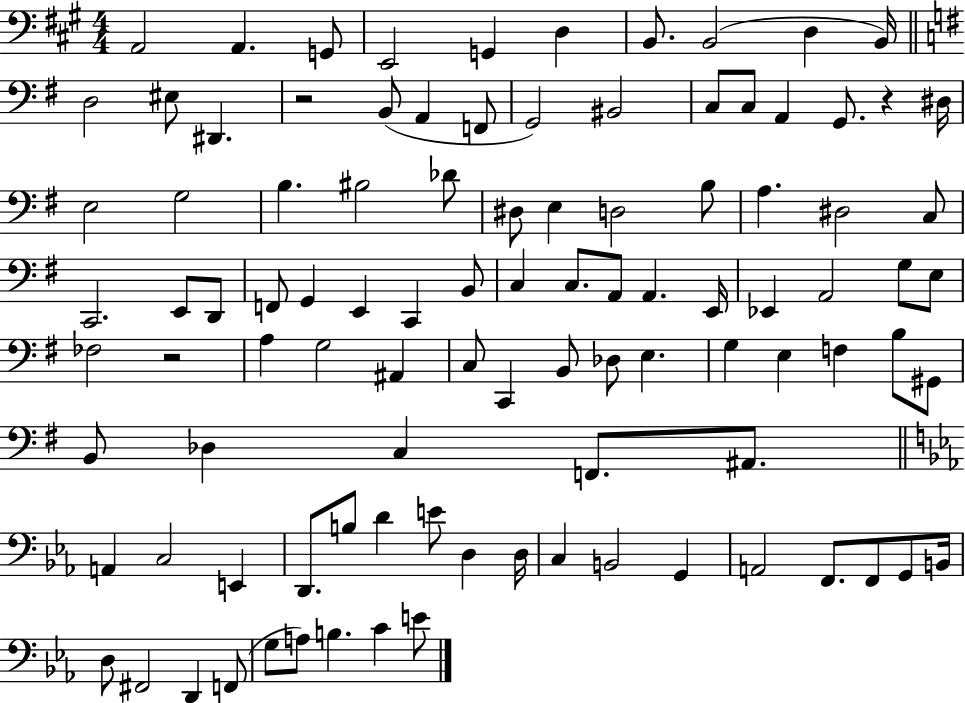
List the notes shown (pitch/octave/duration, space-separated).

A2/h A2/q. G2/e E2/h G2/q D3/q B2/e. B2/h D3/q B2/s D3/h E#3/e D#2/q. R/h B2/e A2/q F2/e G2/h B#2/h C3/e C3/e A2/q G2/e. R/q D#3/s E3/h G3/h B3/q. B#3/h Db4/e D#3/e E3/q D3/h B3/e A3/q. D#3/h C3/e C2/h. E2/e D2/e F2/e G2/q E2/q C2/q B2/e C3/q C3/e. A2/e A2/q. E2/s Eb2/q A2/h G3/e E3/e Fb3/h R/h A3/q G3/h A#2/q C3/e C2/q B2/e Db3/e E3/q. G3/q E3/q F3/q B3/e G#2/e B2/e Db3/q C3/q F2/e. A#2/e. A2/q C3/h E2/q D2/e. B3/e D4/q E4/e D3/q D3/s C3/q B2/h G2/q A2/h F2/e. F2/e G2/e B2/s D3/e F#2/h D2/q F2/e G3/e A3/e B3/q. C4/q E4/e